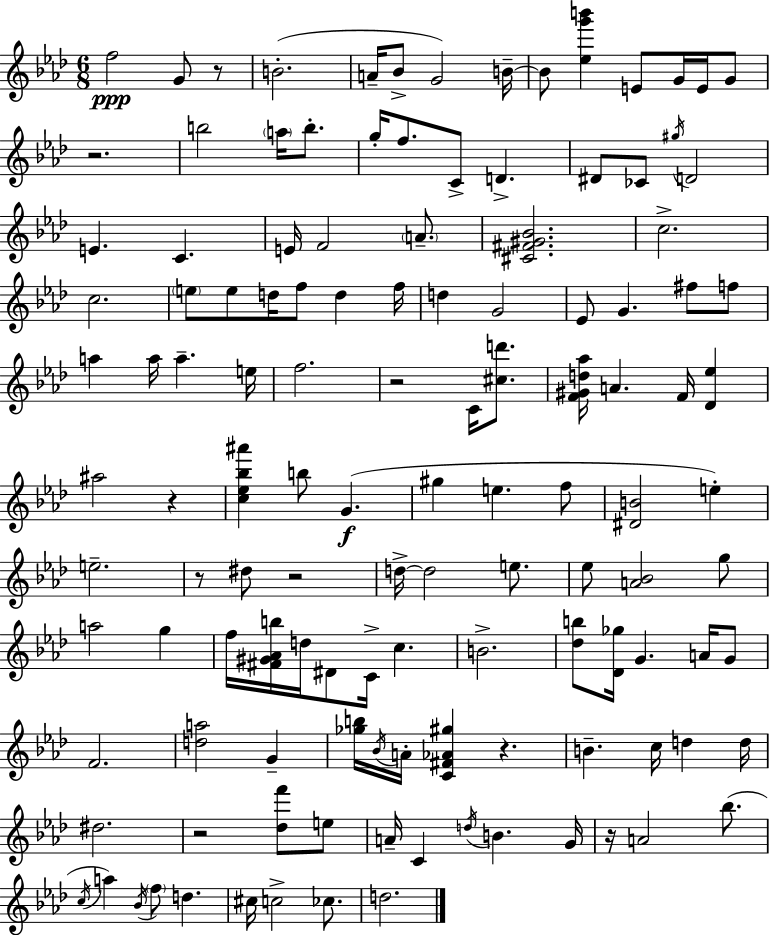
F5/h G4/e R/e B4/h. A4/s Bb4/e G4/h B4/s B4/e [Eb5,G6,B6]/q E4/e G4/s E4/s G4/e R/h. B5/h A5/s B5/e. G5/s F5/e. C4/e D4/q. D#4/e Cb4/e {G#5/s} D4/h E4/q. C4/q. E4/s F4/h A4/e. [C#4,F#4,G#4,Bb4]/h. C5/h. C5/h. E5/e E5/e D5/s F5/e D5/q F5/s D5/q G4/h Eb4/e G4/q. F#5/e F5/e A5/q A5/s A5/q. E5/s F5/h. R/h C4/s [C#5,D6]/e. [F4,G#4,D5,Ab5]/s A4/q. F4/s [Db4,Eb5]/q A#5/h R/q [C5,Eb5,Bb5,A#6]/q B5/e G4/q. G#5/q E5/q. F5/e [D#4,B4]/h E5/q E5/h. R/e D#5/e R/h D5/s D5/h E5/e. Eb5/e [A4,Bb4]/h G5/e A5/h G5/q F5/s [F#4,G#4,Ab4,B5]/s D5/s D#4/e C4/s C5/q. B4/h. [Db5,B5]/e [Db4,Gb5]/s G4/q. A4/s G4/e F4/h. [D5,A5]/h G4/q [Gb5,B5]/s {Bb4/s} A4/s [C4,F#4,Ab4,G#5]/q R/q. B4/q. C5/s D5/q D5/s D#5/h. R/h [Db5,F6]/e E5/e A4/s C4/q {D5/s} B4/q. G4/s R/s A4/h Bb5/e. {C5/s} A5/q {Bb4/s} F5/e D5/q. C#5/s C5/h Cb5/e. D5/h.